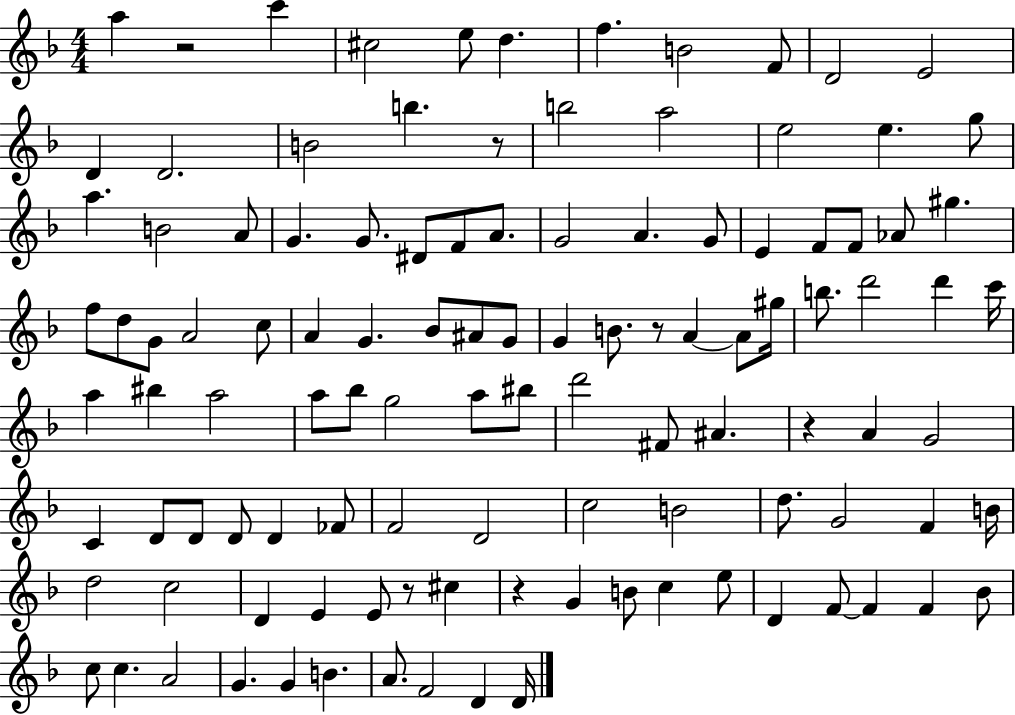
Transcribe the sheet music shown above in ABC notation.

X:1
T:
M:4/4
L:1/8
K:F
a2 z4 c'2 | ^c4 e d3 | f3 =B4 F | D4 E4 |
D2 D6 | =B4 =b3 z | =b4 a4 | e4 e3 g |
a3 =B4 A | G3 G3/2 ^D F A3/2 | G4 A3 G | E2 F F _A ^g3 |
f d G A4 c | A2 G3 B ^A G | G2 =B3/2 z A2- A ^g/2 | =b3/2 d'4 d'2 c'/2 |
a2 ^b2 a4 | a b g4 a ^b | d'4 ^F ^A3 | z2 A2 G4 |
C2 D D D D2 _F | F4 D4 | c4 =B4 | d3/2 G4 F2 =B/2 |
d4 c4 | D2 E2 E z ^c2 | z2 G2 =B c2 e | D2 F- F2 F2 B |
c c3 A4 | G3 G2 =B3 | A3/2 F4 D2 D/2 |]